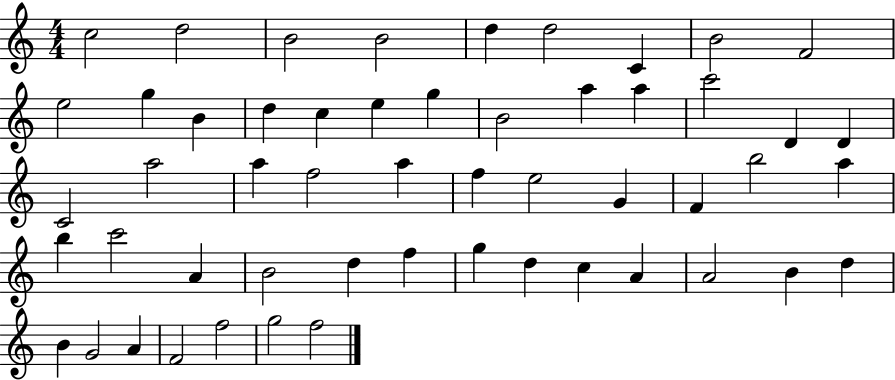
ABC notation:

X:1
T:
M:4/4
L:1/8
K:C
c4 d4 | B4 B4 | d2 d4 C2 | B4 F4 |
e4 g2 B2 | d2 c2 e2 g2 | B4 a2 a2 | c'4 D2 D2 |
C4 a4 | a2 f4 a2 | f2 e4 G2 | F2 b4 a2 |
b2 c'4 A2 | B4 d2 f2 | g2 d2 c2 A2 | A4 B2 d2 |
B2 G4 A2 | F4 f4 | g4 f4 |]